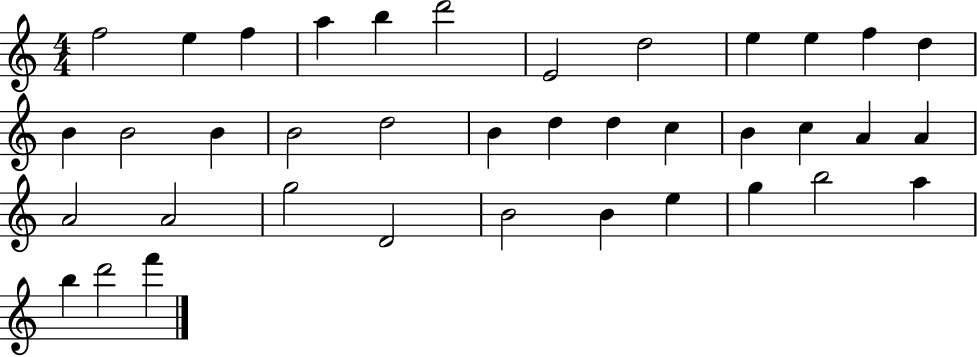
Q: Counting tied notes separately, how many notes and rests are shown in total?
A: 38